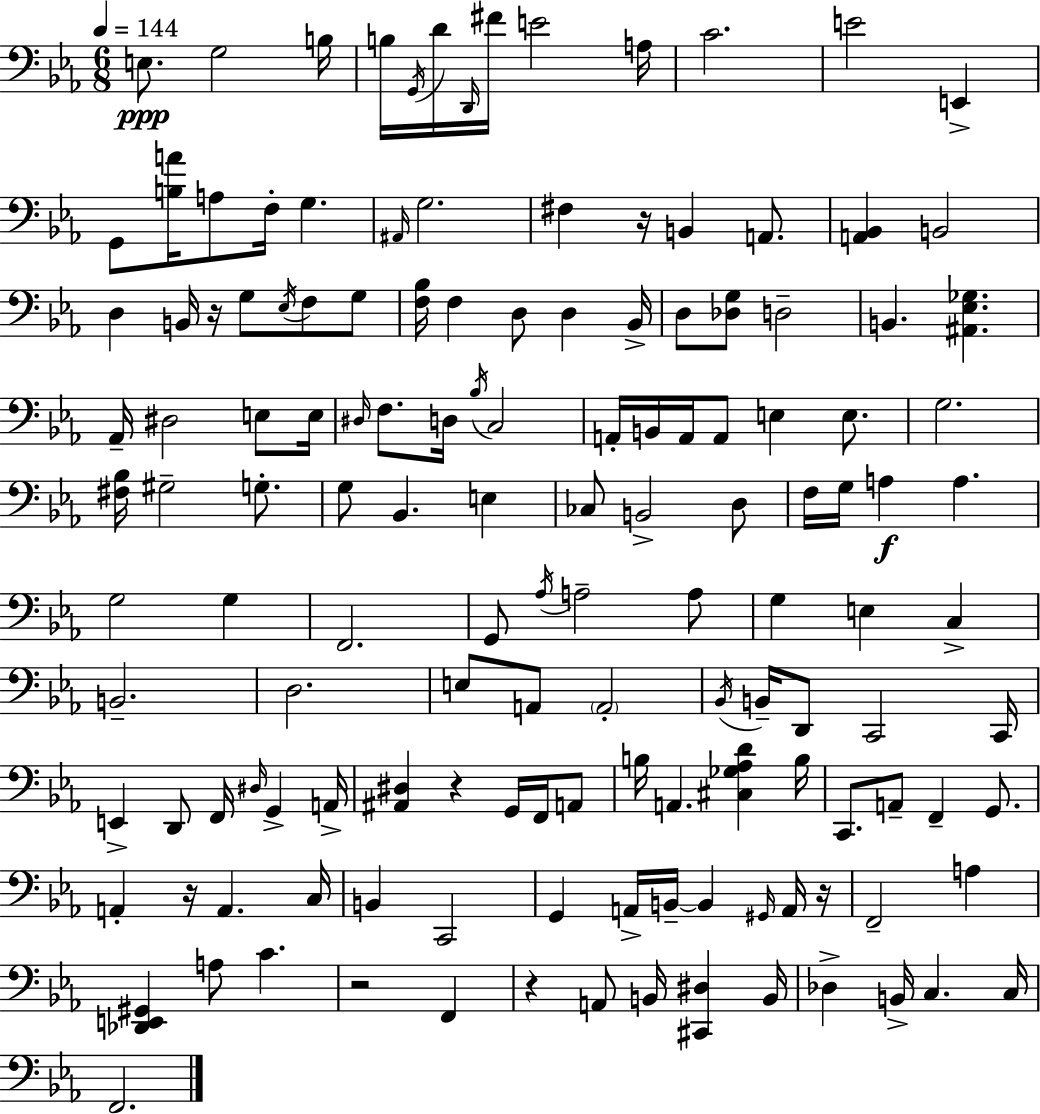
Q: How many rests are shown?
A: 7